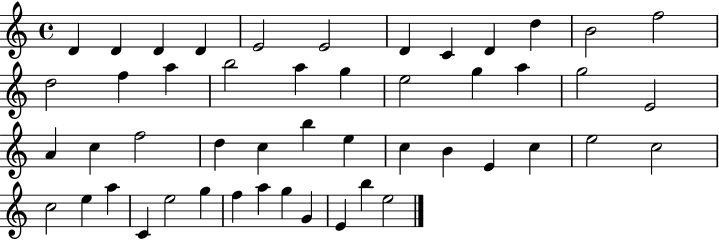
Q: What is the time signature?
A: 4/4